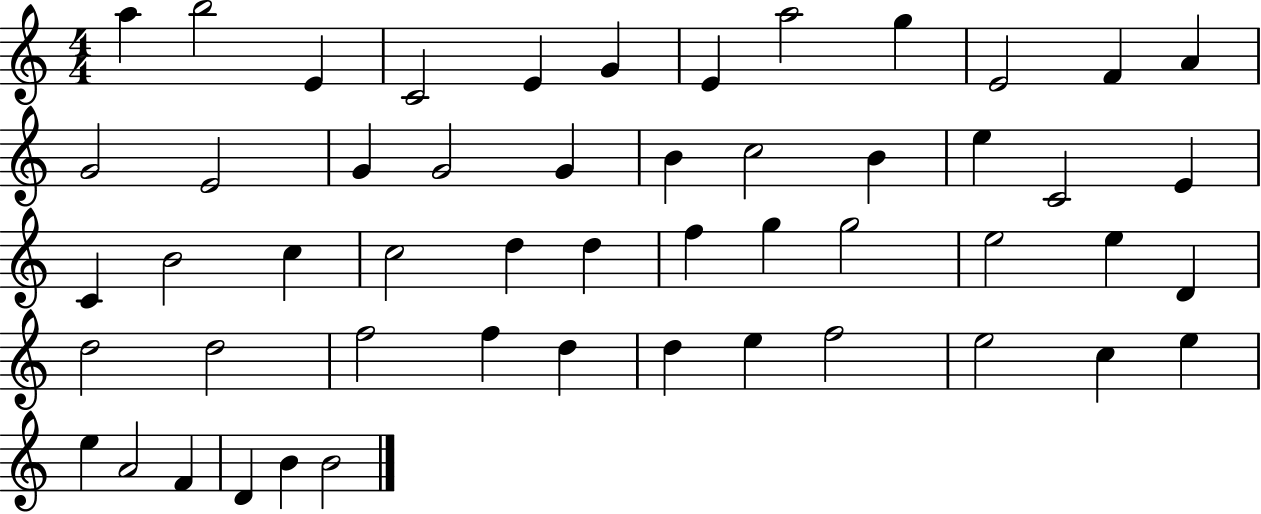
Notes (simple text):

A5/q B5/h E4/q C4/h E4/q G4/q E4/q A5/h G5/q E4/h F4/q A4/q G4/h E4/h G4/q G4/h G4/q B4/q C5/h B4/q E5/q C4/h E4/q C4/q B4/h C5/q C5/h D5/q D5/q F5/q G5/q G5/h E5/h E5/q D4/q D5/h D5/h F5/h F5/q D5/q D5/q E5/q F5/h E5/h C5/q E5/q E5/q A4/h F4/q D4/q B4/q B4/h